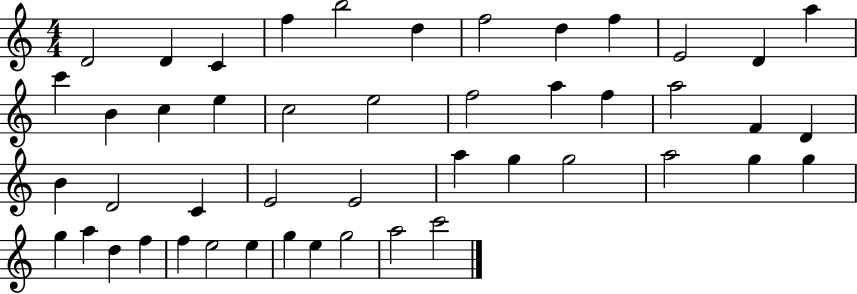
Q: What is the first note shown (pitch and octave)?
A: D4